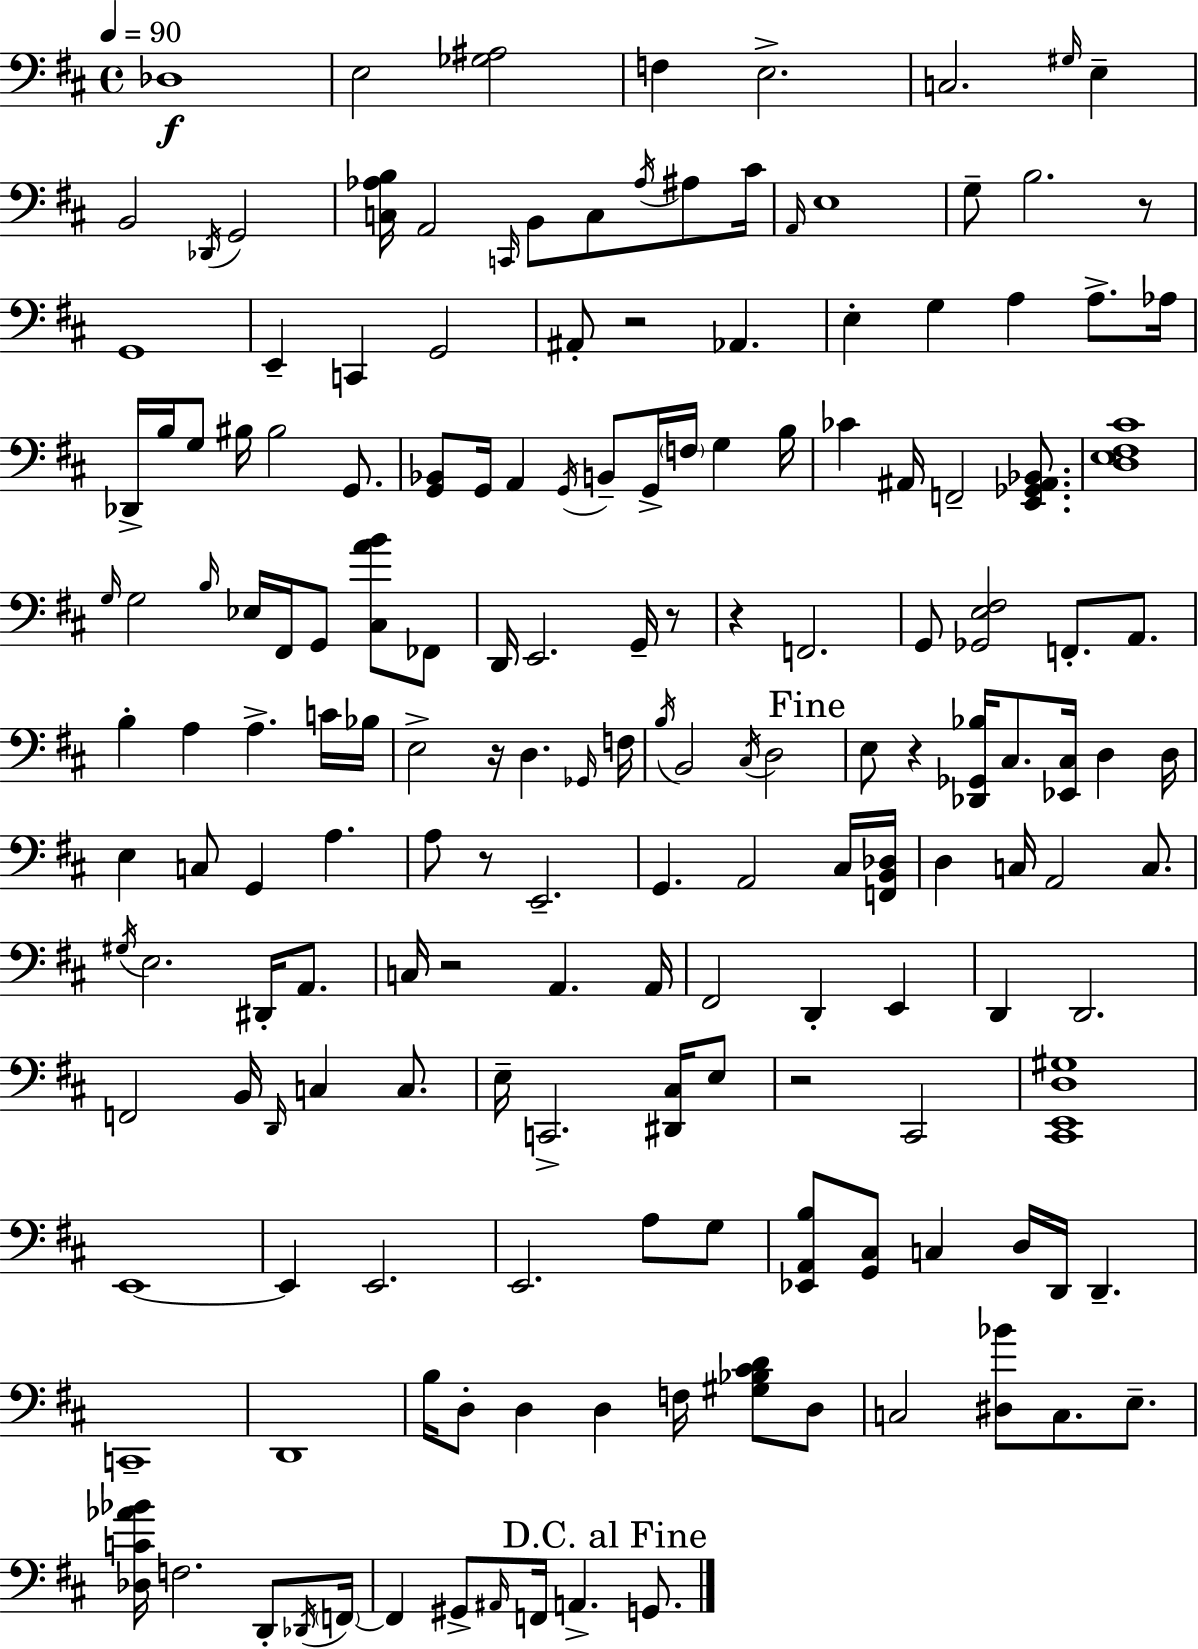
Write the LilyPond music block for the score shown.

{
  \clef bass
  \time 4/4
  \defaultTimeSignature
  \key d \major
  \tempo 4 = 90
  des1\f | e2 <ges ais>2 | f4 e2.-> | c2. \grace { gis16 } e4-- | \break b,2 \acciaccatura { des,16 } g,2 | <c aes b>16 a,2 \grace { c,16 } b,8 c8 \acciaccatura { aes16 } ais8 cis'16 | \grace { a,16 } e1 | g8-- b2. r8 | \break g,1 | e,4-- c,4 g,2 | ais,8-. r2 aes,4. | e4-. g4 a4 a8.-> aes16 | \break des,16-> b16 g8 bis16 bis2 g,8. | <g, bes,>8 g,16 a,4 \acciaccatura { g,16 } b,8-- g,16-> \parenthesize f16 g4 b16 | ces'4 ais,16 f,2-- <e, ges, ais, bes,>8. | <d e fis cis'>1 | \break \grace { g16 } g2 \grace { b16 } ees16 fis,16 g,8 <cis a' b'>8 fes,8 | d,16 e,2. g,16-- r8 | r4 f,2. | g,8 <ges, e fis>2 f,8.-. a,8. | \break b4-. a4 a4.-> c'16 bes16 | e2-> r16 d4. \grace { ges,16 } f16 | \acciaccatura { b16 } b,2 \acciaccatura { cis16 } d2 | \once \override Score.RehearsalMark.break-visibility = #begin-of-line-invisible \once \override Score.RehearsalMark.self-alignment-X = #RIGHT \mark "Fine" e8 r4 <des, ges, bes>16 cis8. <ees, cis>16 d4 d16 | \break e4 c8 g,4 a4. | a8 r8 e,2.-- | g,4. a,2 cis16 <f, b, des>16 | d4 c16 a,2 c8. | \break \acciaccatura { gis16 } e2. dis,16-. a,8. | c16 r2 a,4. a,16 | fis,2 d,4-. e,4 | d,4 d,2. | \break f,2 b,16 \grace { d,16 } c4 c8. | e16-- c,2.-> <dis, cis>16 e8 | r2 cis,2 | <cis, e, d gis>1 | \break e,1~ | e,4 e,2. | e,2. a8 g8 | <ees, a, b>8 <g, cis>8 c4 d16 d,16 d,4.-- | \break c,1-- | d,1 | b16 d8-. d4 d4 f16 <gis bes cis' d'>8 d8 | c2 <dis bes'>8 c8. e8.-- | \break <des c' aes' bes'>16 f2. d,8-. \acciaccatura { des,16 } \parenthesize f,16~ | f,4 gis,8-> \grace { ais,16 } f,16 a,4.-> g,8. | \once \override Score.RehearsalMark.break-visibility = #begin-of-line-invisible \once \override Score.RehearsalMark.self-alignment-X = #RIGHT \mark "D.C. al Fine" \bar "|."
}